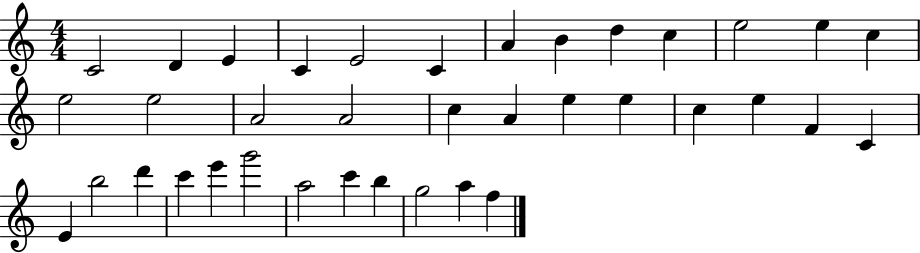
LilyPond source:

{
  \clef treble
  \numericTimeSignature
  \time 4/4
  \key c \major
  c'2 d'4 e'4 | c'4 e'2 c'4 | a'4 b'4 d''4 c''4 | e''2 e''4 c''4 | \break e''2 e''2 | a'2 a'2 | c''4 a'4 e''4 e''4 | c''4 e''4 f'4 c'4 | \break e'4 b''2 d'''4 | c'''4 e'''4 g'''2 | a''2 c'''4 b''4 | g''2 a''4 f''4 | \break \bar "|."
}